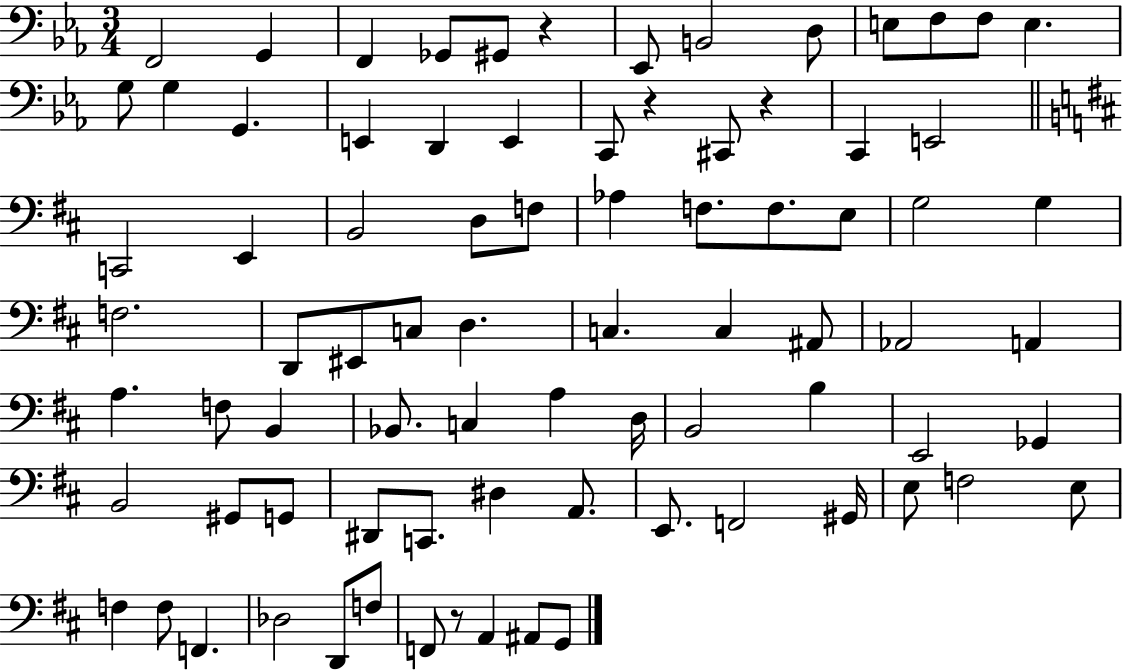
{
  \clef bass
  \numericTimeSignature
  \time 3/4
  \key ees \major
  f,2 g,4 | f,4 ges,8 gis,8 r4 | ees,8 b,2 d8 | e8 f8 f8 e4. | \break g8 g4 g,4. | e,4 d,4 e,4 | c,8 r4 cis,8 r4 | c,4 e,2 | \break \bar "||" \break \key b \minor c,2 e,4 | b,2 d8 f8 | aes4 f8. f8. e8 | g2 g4 | \break f2. | d,8 eis,8 c8 d4. | c4. c4 ais,8 | aes,2 a,4 | \break a4. f8 b,4 | bes,8. c4 a4 d16 | b,2 b4 | e,2 ges,4 | \break b,2 gis,8 g,8 | dis,8 c,8. dis4 a,8. | e,8. f,2 gis,16 | e8 f2 e8 | \break f4 f8 f,4. | des2 d,8 f8 | f,8 r8 a,4 ais,8 g,8 | \bar "|."
}